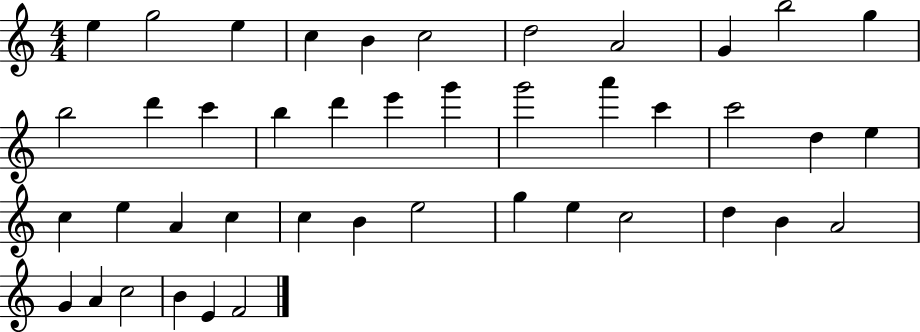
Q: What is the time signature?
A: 4/4